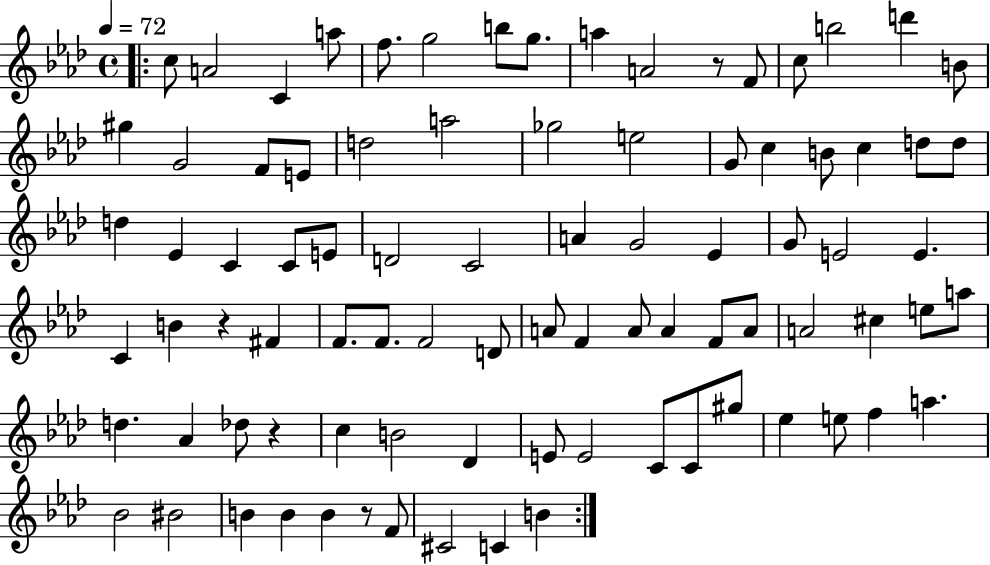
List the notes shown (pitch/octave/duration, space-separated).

C5/e A4/h C4/q A5/e F5/e. G5/h B5/e G5/e. A5/q A4/h R/e F4/e C5/e B5/h D6/q B4/e G#5/q G4/h F4/e E4/e D5/h A5/h Gb5/h E5/h G4/e C5/q B4/e C5/q D5/e D5/e D5/q Eb4/q C4/q C4/e E4/e D4/h C4/h A4/q G4/h Eb4/q G4/e E4/h E4/q. C4/q B4/q R/q F#4/q F4/e. F4/e. F4/h D4/e A4/e F4/q A4/e A4/q F4/e A4/e A4/h C#5/q E5/e A5/e D5/q. Ab4/q Db5/e R/q C5/q B4/h Db4/q E4/e E4/h C4/e C4/e G#5/e Eb5/q E5/e F5/q A5/q. Bb4/h B#4/h B4/q B4/q B4/q R/e F4/e C#4/h C4/q B4/q